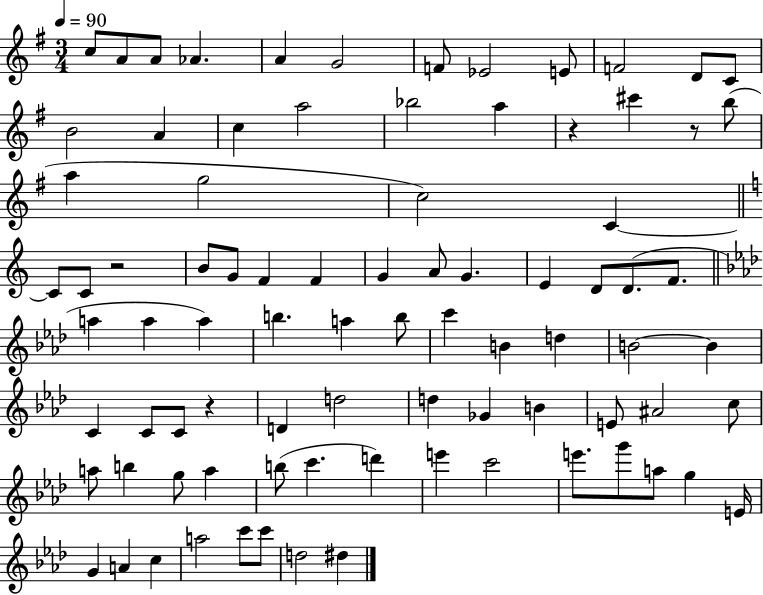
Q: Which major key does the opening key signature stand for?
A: G major